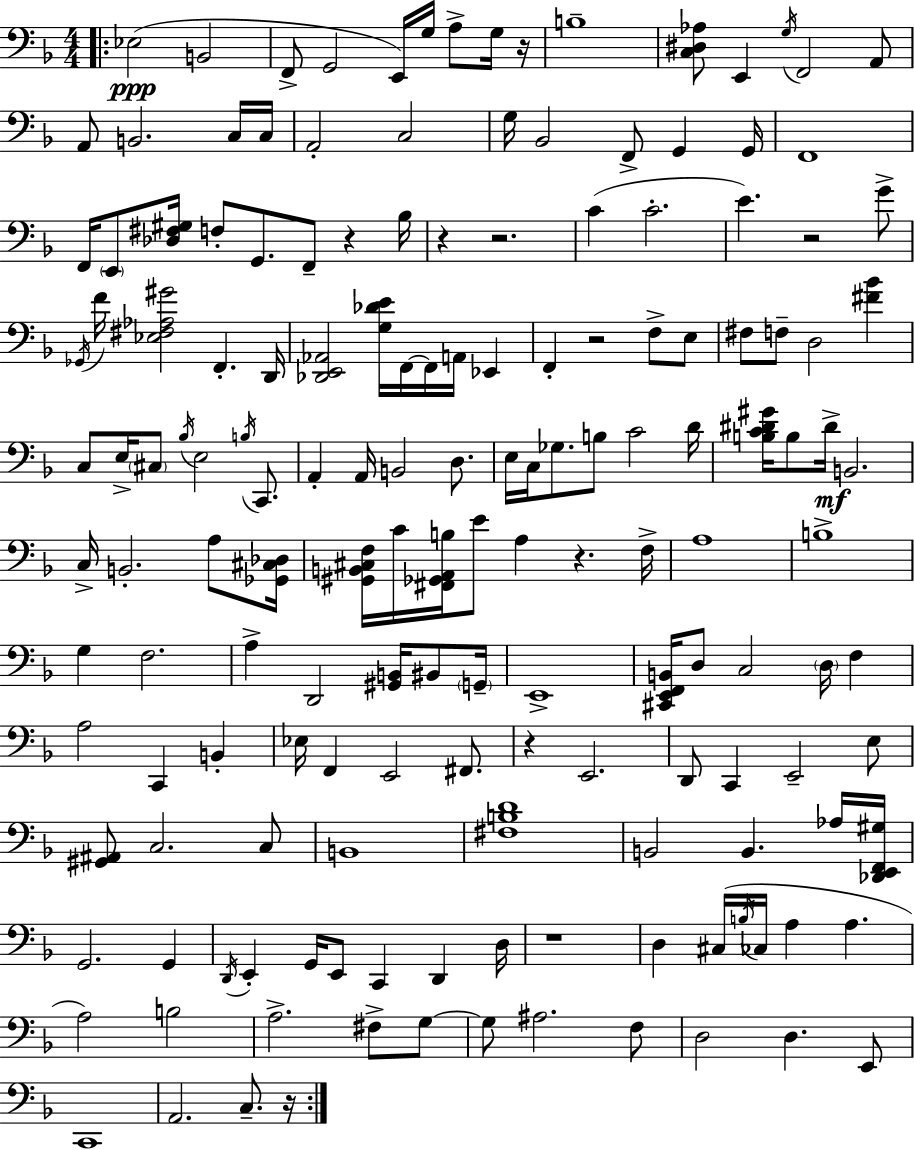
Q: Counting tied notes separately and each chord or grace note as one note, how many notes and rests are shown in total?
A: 161